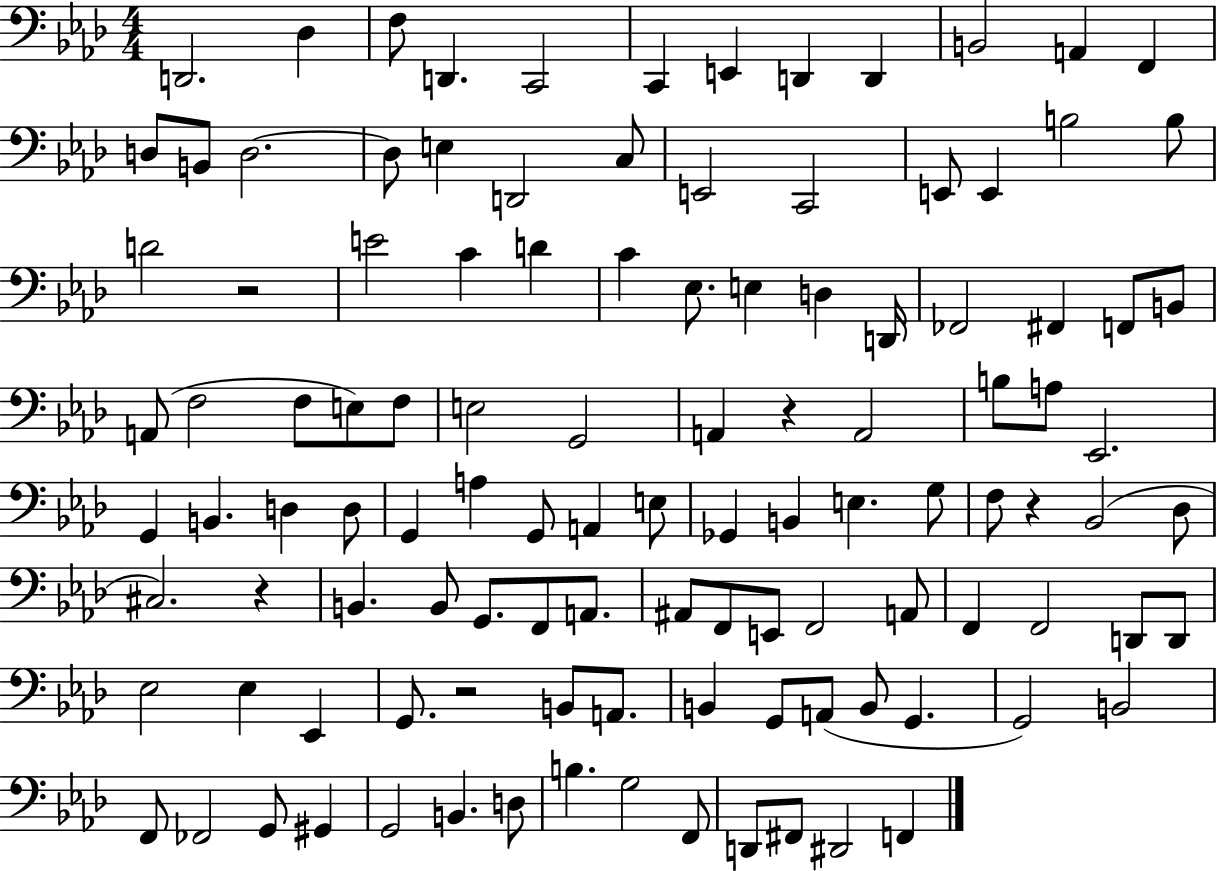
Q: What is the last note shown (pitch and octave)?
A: F2